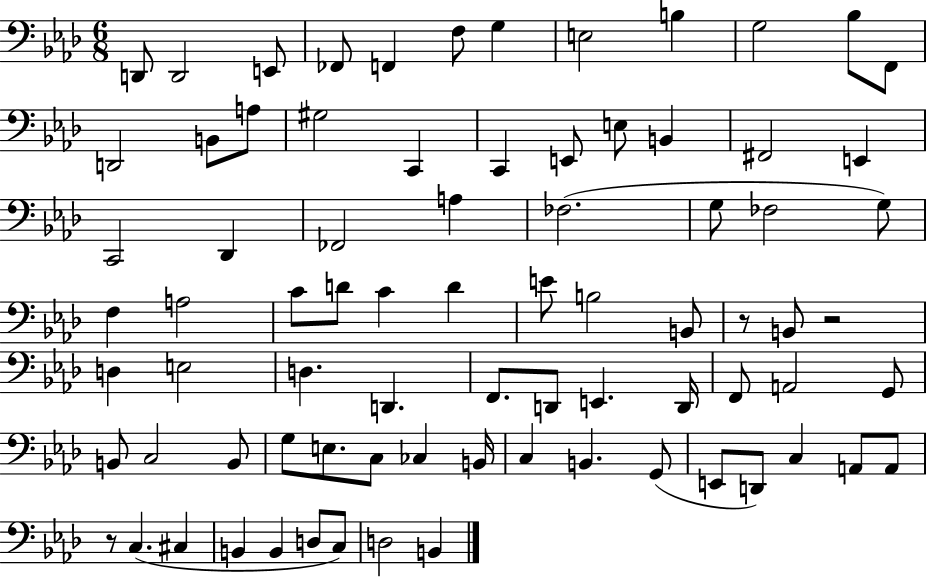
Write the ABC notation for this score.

X:1
T:
M:6/8
L:1/8
K:Ab clef=bass
=D,, =D,,4 =E,, | _F,, =F,,2 =F, G,2 | =E,4 =B,2 | G,4 B, F,, |
=D,,4 =B,, =A, | ^G,4 C,,2 | C,,2 =E,, =E, =B,,2 | ^F,,4 =E,,2 |
C,,4 D,,2 | _F,,4 =A,2 | (_F,6 | G, _F,4 G,) |
F,2 =A,4 | C =D C2 =D2 | =E =B,4 =B,, | z =B,, z4 |
=D,2 =E,4 | =D,3 =D,,3 | F,,3/2 =D,, =E,,3 =D,,/2 | F,, =A,,4 G,, |
=B,, C,4 =B,, | G, =E,3/2 C, _C,2 =B,,/2 | C,2 =B,,3 (G,, | =E,, =D,,) C,2 =A,, =A,, |
z (C,3 ^C,2 | =B,,2 =B,,2 =D, C,) | =D,4 =B,,2 |]